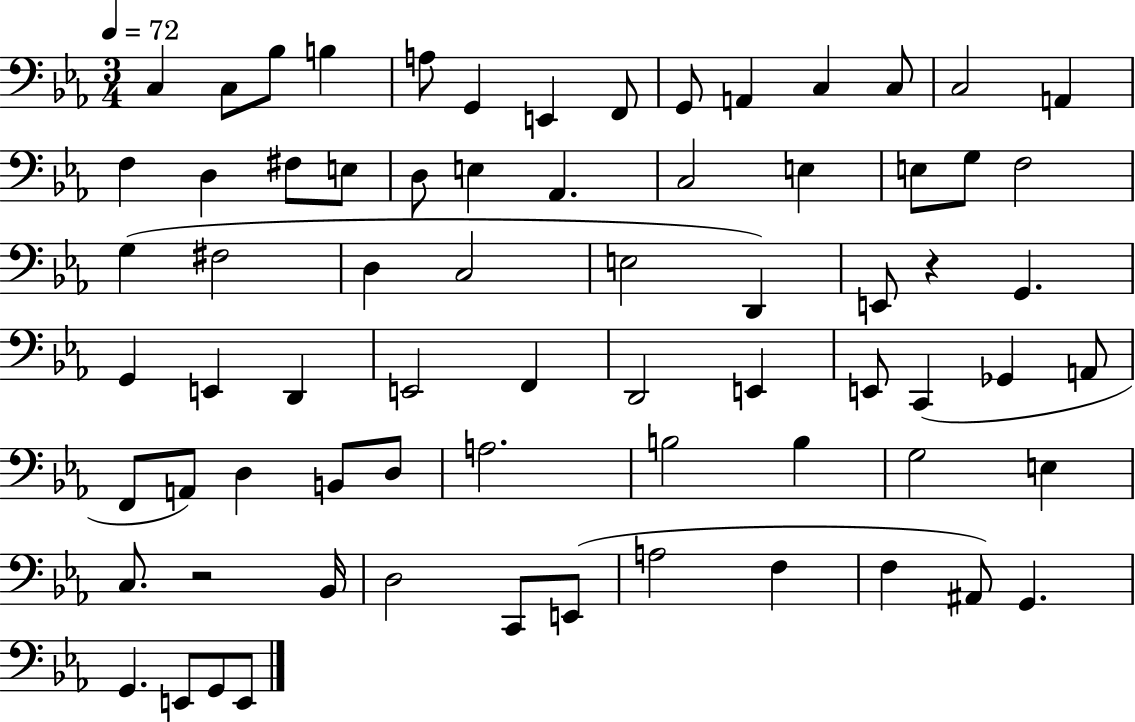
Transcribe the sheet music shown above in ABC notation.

X:1
T:
M:3/4
L:1/8
Q:1/4=72
K:Eb clef=bass
C,2 C, B, =B,2 | =A, G,,2 =E,,2 F,, | G,, =A,,2 C,2 C, | C,4 =A,,2 |
F,2 D,2 ^F, =E, | D, =E,2 A,,3 | C,4 =E,2 | =E, G, F,4 |
(G,2 ^F,4 | D,2 C,4 | =E,4 D,,2) | =E,, z2 G,,3 |
G,,2 =E,,2 D,,2 | =E,,4 F,,2 | D,,4 =E,,2 | =E,, (C,,2 _G,,2 =A,, |
F,, =A,,) D,2 =B,, D, | =A,6 | =B,4 =B,2 | G,4 =E,2 |
C,3/2 z4 B,,/2 | D,4 C,, (=E,, | =A,4 F,2 | F,2 ^A,,) G,,3 |
G,,3 =E,, G,, =E,, |]